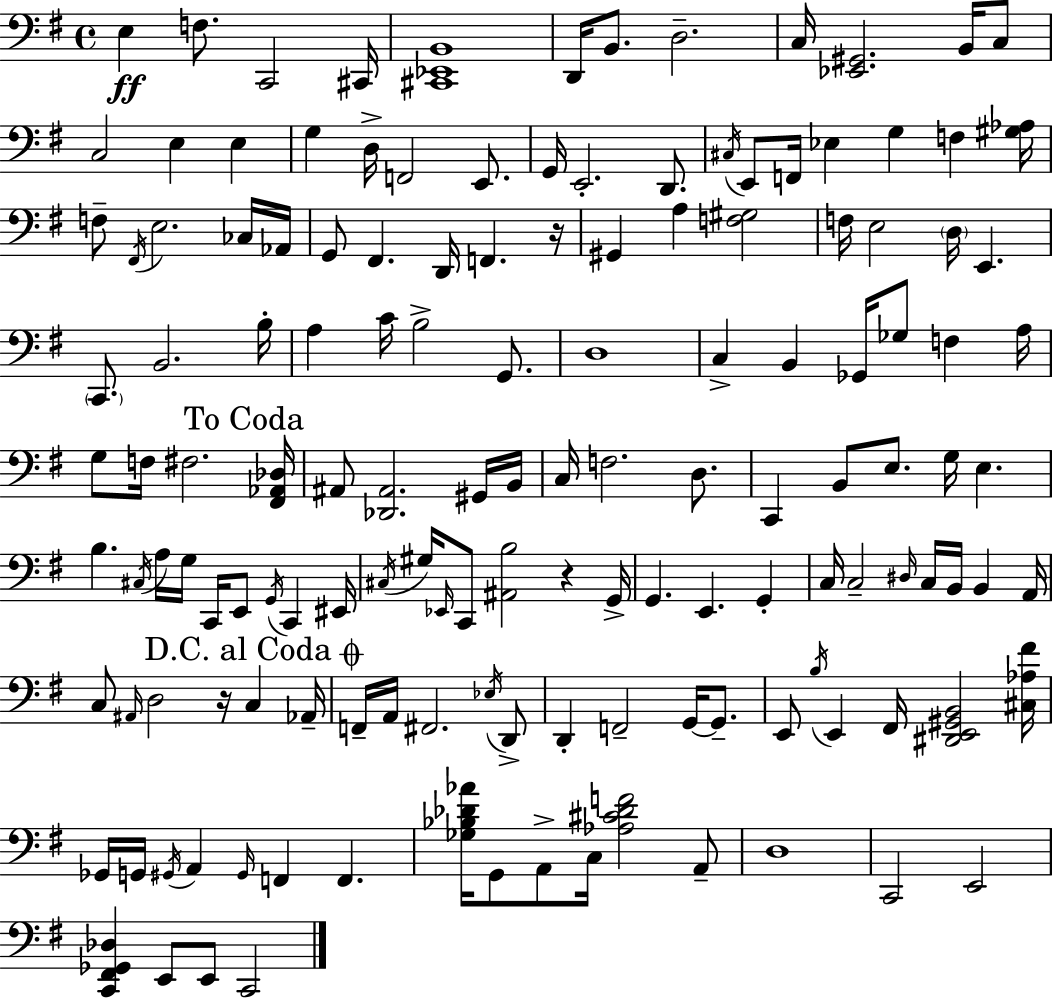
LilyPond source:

{
  \clef bass
  \time 4/4
  \defaultTimeSignature
  \key e \minor
  e4\ff f8. c,2 cis,16 | <cis, ees, b,>1 | d,16 b,8. d2.-- | c16 <ees, gis,>2. b,16 c8 | \break c2 e4 e4 | g4 d16-> f,2 e,8. | g,16 e,2.-. d,8. | \acciaccatura { cis16 } e,8 f,16 ees4 g4 f4 <gis aes>16 | \break f8-- \acciaccatura { fis,16 } e2. ces16 aes,16 | g,8 fis,4. d,16 f,4. r16 | gis,4 a4 <f gis>2 | f16 e2 \parenthesize d16 e,4. | \break \parenthesize c,8. b,2. b16-. | a4 c'16 b2-> g,8. | d1 | c4-> b,4 ges,16 ges8 f4 a16 | \break g8 f16 fis2. <fis, aes, des>16 | \once \override Score.RehearsalMark.break-visibility = #begin-of-line-invisible \once \override Score.RehearsalMark.self-alignment-X = #RIGHT \mark "To Coda" ais,8 <des, ais,>2. gis,16 b,16 | c16 f2. d8. | c,4 b,8 e8. g16 e4. | \break b4. \acciaccatura { cis16 } a16 g16 c,16 e,8 \acciaccatura { g,16 } c,4 eis,16 | \acciaccatura { cis16 } gis16 \grace { ees,16 } c,8 <ais, b>2 r4 g,16-> | g,4. e,4. g,4-. | c16 c2-- \grace { dis16 } c16 b,16 b,4 a,16 | \break c8 \grace { ais,16 } d2 r16 c4 aes,16-- | \once \override Score.RehearsalMark.break-visibility = #begin-of-line-invisible \once \override Score.RehearsalMark.self-alignment-X = #RIGHT \mark "D.C. al Coda" <>^\markup { \musicglyph "scripts.coda" } f,16-- a,16 fis,2. \acciaccatura { ees16 } d,8-> | d,4-. f,2-- g,16~ g,8.-- | e,8 \acciaccatura { b16 } e,4 fis,16 <dis, e, gis, b,>2 <cis aes fis'>16 | \break ges,16 g,16 \acciaccatura { gis,16 } a,4 \grace { gis,16 } f,4 f,4. | <ges bes des' aes'>16 g,8 a,8-> c16 <aes cis' des' f'>2 a,8-- | d1 | c,2 e,2 | \break <c, fis, ges, des>4 e,8 e,8 c,2 | \bar "|."
}